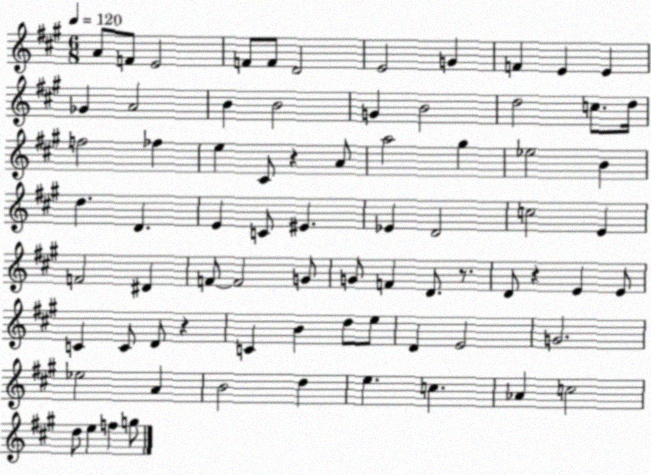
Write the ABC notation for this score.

X:1
T:
M:6/8
L:1/8
Q:1/4=120
K:A
A =F E4 | =F =F D4 | E4 =G2 | =F2 E2 E2 |
_G2 A4 | B2 B4 | =G2 B4 | d4 =c3/2 d/2 |
=f4 _f2 | e2 C z2 A | a4 g2 | _e4 B2 |
d3 D3 | E2 =C ^E3 | _E2 D4 | =c4 E2 |
=F4 ^D2 | =F- =F4 =G | =G =F2 D3/2 z3/2 | D z2 E2 E |
=C2 =C D z2 | =C2 B2 d e | D2 E4 | =G6 |
_e4 A2 | B4 d2 | e3 =c3 | _A2 =c4 |
d e2 =f2 =g |]